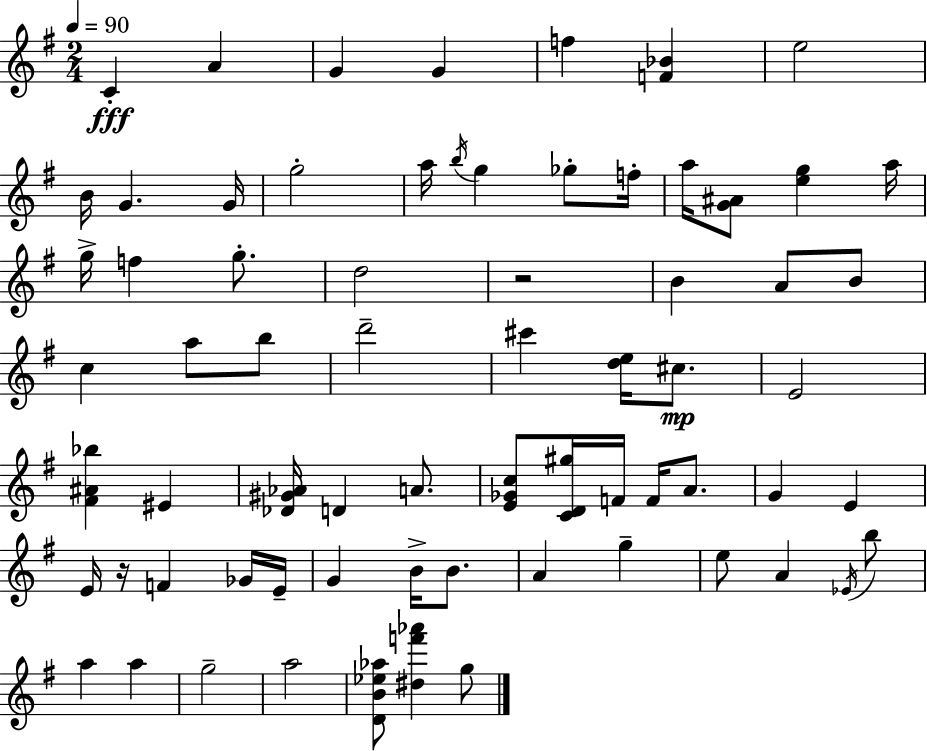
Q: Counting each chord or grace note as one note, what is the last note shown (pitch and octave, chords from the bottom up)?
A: G5